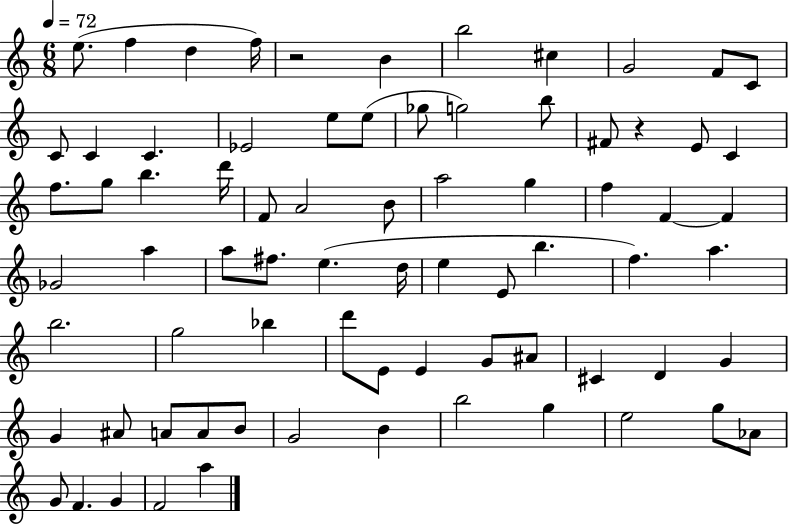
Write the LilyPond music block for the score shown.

{
  \clef treble
  \numericTimeSignature
  \time 6/8
  \key c \major
  \tempo 4 = 72
  e''8.( f''4 d''4 f''16) | r2 b'4 | b''2 cis''4 | g'2 f'8 c'8 | \break c'8 c'4 c'4. | ees'2 e''8 e''8( | ges''8 g''2) b''8 | fis'8 r4 e'8 c'4 | \break f''8. g''8 b''4. d'''16 | f'8 a'2 b'8 | a''2 g''4 | f''4 f'4~ f'4 | \break ges'2 a''4 | a''8 fis''8. e''4.( d''16 | e''4 e'8 b''4. | f''4.) a''4. | \break b''2. | g''2 bes''4 | d'''8 e'8 e'4 g'8 ais'8 | cis'4 d'4 g'4 | \break g'4 ais'8 a'8 a'8 b'8 | g'2 b'4 | b''2 g''4 | e''2 g''8 aes'8 | \break g'8 f'4. g'4 | f'2 a''4 | \bar "|."
}